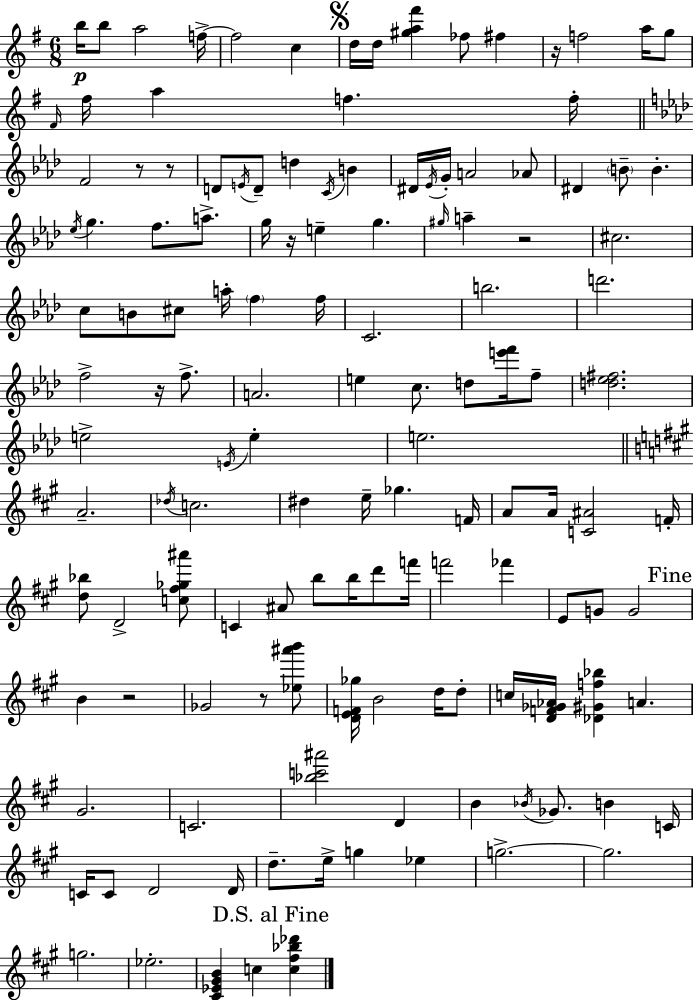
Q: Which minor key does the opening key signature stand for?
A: E minor